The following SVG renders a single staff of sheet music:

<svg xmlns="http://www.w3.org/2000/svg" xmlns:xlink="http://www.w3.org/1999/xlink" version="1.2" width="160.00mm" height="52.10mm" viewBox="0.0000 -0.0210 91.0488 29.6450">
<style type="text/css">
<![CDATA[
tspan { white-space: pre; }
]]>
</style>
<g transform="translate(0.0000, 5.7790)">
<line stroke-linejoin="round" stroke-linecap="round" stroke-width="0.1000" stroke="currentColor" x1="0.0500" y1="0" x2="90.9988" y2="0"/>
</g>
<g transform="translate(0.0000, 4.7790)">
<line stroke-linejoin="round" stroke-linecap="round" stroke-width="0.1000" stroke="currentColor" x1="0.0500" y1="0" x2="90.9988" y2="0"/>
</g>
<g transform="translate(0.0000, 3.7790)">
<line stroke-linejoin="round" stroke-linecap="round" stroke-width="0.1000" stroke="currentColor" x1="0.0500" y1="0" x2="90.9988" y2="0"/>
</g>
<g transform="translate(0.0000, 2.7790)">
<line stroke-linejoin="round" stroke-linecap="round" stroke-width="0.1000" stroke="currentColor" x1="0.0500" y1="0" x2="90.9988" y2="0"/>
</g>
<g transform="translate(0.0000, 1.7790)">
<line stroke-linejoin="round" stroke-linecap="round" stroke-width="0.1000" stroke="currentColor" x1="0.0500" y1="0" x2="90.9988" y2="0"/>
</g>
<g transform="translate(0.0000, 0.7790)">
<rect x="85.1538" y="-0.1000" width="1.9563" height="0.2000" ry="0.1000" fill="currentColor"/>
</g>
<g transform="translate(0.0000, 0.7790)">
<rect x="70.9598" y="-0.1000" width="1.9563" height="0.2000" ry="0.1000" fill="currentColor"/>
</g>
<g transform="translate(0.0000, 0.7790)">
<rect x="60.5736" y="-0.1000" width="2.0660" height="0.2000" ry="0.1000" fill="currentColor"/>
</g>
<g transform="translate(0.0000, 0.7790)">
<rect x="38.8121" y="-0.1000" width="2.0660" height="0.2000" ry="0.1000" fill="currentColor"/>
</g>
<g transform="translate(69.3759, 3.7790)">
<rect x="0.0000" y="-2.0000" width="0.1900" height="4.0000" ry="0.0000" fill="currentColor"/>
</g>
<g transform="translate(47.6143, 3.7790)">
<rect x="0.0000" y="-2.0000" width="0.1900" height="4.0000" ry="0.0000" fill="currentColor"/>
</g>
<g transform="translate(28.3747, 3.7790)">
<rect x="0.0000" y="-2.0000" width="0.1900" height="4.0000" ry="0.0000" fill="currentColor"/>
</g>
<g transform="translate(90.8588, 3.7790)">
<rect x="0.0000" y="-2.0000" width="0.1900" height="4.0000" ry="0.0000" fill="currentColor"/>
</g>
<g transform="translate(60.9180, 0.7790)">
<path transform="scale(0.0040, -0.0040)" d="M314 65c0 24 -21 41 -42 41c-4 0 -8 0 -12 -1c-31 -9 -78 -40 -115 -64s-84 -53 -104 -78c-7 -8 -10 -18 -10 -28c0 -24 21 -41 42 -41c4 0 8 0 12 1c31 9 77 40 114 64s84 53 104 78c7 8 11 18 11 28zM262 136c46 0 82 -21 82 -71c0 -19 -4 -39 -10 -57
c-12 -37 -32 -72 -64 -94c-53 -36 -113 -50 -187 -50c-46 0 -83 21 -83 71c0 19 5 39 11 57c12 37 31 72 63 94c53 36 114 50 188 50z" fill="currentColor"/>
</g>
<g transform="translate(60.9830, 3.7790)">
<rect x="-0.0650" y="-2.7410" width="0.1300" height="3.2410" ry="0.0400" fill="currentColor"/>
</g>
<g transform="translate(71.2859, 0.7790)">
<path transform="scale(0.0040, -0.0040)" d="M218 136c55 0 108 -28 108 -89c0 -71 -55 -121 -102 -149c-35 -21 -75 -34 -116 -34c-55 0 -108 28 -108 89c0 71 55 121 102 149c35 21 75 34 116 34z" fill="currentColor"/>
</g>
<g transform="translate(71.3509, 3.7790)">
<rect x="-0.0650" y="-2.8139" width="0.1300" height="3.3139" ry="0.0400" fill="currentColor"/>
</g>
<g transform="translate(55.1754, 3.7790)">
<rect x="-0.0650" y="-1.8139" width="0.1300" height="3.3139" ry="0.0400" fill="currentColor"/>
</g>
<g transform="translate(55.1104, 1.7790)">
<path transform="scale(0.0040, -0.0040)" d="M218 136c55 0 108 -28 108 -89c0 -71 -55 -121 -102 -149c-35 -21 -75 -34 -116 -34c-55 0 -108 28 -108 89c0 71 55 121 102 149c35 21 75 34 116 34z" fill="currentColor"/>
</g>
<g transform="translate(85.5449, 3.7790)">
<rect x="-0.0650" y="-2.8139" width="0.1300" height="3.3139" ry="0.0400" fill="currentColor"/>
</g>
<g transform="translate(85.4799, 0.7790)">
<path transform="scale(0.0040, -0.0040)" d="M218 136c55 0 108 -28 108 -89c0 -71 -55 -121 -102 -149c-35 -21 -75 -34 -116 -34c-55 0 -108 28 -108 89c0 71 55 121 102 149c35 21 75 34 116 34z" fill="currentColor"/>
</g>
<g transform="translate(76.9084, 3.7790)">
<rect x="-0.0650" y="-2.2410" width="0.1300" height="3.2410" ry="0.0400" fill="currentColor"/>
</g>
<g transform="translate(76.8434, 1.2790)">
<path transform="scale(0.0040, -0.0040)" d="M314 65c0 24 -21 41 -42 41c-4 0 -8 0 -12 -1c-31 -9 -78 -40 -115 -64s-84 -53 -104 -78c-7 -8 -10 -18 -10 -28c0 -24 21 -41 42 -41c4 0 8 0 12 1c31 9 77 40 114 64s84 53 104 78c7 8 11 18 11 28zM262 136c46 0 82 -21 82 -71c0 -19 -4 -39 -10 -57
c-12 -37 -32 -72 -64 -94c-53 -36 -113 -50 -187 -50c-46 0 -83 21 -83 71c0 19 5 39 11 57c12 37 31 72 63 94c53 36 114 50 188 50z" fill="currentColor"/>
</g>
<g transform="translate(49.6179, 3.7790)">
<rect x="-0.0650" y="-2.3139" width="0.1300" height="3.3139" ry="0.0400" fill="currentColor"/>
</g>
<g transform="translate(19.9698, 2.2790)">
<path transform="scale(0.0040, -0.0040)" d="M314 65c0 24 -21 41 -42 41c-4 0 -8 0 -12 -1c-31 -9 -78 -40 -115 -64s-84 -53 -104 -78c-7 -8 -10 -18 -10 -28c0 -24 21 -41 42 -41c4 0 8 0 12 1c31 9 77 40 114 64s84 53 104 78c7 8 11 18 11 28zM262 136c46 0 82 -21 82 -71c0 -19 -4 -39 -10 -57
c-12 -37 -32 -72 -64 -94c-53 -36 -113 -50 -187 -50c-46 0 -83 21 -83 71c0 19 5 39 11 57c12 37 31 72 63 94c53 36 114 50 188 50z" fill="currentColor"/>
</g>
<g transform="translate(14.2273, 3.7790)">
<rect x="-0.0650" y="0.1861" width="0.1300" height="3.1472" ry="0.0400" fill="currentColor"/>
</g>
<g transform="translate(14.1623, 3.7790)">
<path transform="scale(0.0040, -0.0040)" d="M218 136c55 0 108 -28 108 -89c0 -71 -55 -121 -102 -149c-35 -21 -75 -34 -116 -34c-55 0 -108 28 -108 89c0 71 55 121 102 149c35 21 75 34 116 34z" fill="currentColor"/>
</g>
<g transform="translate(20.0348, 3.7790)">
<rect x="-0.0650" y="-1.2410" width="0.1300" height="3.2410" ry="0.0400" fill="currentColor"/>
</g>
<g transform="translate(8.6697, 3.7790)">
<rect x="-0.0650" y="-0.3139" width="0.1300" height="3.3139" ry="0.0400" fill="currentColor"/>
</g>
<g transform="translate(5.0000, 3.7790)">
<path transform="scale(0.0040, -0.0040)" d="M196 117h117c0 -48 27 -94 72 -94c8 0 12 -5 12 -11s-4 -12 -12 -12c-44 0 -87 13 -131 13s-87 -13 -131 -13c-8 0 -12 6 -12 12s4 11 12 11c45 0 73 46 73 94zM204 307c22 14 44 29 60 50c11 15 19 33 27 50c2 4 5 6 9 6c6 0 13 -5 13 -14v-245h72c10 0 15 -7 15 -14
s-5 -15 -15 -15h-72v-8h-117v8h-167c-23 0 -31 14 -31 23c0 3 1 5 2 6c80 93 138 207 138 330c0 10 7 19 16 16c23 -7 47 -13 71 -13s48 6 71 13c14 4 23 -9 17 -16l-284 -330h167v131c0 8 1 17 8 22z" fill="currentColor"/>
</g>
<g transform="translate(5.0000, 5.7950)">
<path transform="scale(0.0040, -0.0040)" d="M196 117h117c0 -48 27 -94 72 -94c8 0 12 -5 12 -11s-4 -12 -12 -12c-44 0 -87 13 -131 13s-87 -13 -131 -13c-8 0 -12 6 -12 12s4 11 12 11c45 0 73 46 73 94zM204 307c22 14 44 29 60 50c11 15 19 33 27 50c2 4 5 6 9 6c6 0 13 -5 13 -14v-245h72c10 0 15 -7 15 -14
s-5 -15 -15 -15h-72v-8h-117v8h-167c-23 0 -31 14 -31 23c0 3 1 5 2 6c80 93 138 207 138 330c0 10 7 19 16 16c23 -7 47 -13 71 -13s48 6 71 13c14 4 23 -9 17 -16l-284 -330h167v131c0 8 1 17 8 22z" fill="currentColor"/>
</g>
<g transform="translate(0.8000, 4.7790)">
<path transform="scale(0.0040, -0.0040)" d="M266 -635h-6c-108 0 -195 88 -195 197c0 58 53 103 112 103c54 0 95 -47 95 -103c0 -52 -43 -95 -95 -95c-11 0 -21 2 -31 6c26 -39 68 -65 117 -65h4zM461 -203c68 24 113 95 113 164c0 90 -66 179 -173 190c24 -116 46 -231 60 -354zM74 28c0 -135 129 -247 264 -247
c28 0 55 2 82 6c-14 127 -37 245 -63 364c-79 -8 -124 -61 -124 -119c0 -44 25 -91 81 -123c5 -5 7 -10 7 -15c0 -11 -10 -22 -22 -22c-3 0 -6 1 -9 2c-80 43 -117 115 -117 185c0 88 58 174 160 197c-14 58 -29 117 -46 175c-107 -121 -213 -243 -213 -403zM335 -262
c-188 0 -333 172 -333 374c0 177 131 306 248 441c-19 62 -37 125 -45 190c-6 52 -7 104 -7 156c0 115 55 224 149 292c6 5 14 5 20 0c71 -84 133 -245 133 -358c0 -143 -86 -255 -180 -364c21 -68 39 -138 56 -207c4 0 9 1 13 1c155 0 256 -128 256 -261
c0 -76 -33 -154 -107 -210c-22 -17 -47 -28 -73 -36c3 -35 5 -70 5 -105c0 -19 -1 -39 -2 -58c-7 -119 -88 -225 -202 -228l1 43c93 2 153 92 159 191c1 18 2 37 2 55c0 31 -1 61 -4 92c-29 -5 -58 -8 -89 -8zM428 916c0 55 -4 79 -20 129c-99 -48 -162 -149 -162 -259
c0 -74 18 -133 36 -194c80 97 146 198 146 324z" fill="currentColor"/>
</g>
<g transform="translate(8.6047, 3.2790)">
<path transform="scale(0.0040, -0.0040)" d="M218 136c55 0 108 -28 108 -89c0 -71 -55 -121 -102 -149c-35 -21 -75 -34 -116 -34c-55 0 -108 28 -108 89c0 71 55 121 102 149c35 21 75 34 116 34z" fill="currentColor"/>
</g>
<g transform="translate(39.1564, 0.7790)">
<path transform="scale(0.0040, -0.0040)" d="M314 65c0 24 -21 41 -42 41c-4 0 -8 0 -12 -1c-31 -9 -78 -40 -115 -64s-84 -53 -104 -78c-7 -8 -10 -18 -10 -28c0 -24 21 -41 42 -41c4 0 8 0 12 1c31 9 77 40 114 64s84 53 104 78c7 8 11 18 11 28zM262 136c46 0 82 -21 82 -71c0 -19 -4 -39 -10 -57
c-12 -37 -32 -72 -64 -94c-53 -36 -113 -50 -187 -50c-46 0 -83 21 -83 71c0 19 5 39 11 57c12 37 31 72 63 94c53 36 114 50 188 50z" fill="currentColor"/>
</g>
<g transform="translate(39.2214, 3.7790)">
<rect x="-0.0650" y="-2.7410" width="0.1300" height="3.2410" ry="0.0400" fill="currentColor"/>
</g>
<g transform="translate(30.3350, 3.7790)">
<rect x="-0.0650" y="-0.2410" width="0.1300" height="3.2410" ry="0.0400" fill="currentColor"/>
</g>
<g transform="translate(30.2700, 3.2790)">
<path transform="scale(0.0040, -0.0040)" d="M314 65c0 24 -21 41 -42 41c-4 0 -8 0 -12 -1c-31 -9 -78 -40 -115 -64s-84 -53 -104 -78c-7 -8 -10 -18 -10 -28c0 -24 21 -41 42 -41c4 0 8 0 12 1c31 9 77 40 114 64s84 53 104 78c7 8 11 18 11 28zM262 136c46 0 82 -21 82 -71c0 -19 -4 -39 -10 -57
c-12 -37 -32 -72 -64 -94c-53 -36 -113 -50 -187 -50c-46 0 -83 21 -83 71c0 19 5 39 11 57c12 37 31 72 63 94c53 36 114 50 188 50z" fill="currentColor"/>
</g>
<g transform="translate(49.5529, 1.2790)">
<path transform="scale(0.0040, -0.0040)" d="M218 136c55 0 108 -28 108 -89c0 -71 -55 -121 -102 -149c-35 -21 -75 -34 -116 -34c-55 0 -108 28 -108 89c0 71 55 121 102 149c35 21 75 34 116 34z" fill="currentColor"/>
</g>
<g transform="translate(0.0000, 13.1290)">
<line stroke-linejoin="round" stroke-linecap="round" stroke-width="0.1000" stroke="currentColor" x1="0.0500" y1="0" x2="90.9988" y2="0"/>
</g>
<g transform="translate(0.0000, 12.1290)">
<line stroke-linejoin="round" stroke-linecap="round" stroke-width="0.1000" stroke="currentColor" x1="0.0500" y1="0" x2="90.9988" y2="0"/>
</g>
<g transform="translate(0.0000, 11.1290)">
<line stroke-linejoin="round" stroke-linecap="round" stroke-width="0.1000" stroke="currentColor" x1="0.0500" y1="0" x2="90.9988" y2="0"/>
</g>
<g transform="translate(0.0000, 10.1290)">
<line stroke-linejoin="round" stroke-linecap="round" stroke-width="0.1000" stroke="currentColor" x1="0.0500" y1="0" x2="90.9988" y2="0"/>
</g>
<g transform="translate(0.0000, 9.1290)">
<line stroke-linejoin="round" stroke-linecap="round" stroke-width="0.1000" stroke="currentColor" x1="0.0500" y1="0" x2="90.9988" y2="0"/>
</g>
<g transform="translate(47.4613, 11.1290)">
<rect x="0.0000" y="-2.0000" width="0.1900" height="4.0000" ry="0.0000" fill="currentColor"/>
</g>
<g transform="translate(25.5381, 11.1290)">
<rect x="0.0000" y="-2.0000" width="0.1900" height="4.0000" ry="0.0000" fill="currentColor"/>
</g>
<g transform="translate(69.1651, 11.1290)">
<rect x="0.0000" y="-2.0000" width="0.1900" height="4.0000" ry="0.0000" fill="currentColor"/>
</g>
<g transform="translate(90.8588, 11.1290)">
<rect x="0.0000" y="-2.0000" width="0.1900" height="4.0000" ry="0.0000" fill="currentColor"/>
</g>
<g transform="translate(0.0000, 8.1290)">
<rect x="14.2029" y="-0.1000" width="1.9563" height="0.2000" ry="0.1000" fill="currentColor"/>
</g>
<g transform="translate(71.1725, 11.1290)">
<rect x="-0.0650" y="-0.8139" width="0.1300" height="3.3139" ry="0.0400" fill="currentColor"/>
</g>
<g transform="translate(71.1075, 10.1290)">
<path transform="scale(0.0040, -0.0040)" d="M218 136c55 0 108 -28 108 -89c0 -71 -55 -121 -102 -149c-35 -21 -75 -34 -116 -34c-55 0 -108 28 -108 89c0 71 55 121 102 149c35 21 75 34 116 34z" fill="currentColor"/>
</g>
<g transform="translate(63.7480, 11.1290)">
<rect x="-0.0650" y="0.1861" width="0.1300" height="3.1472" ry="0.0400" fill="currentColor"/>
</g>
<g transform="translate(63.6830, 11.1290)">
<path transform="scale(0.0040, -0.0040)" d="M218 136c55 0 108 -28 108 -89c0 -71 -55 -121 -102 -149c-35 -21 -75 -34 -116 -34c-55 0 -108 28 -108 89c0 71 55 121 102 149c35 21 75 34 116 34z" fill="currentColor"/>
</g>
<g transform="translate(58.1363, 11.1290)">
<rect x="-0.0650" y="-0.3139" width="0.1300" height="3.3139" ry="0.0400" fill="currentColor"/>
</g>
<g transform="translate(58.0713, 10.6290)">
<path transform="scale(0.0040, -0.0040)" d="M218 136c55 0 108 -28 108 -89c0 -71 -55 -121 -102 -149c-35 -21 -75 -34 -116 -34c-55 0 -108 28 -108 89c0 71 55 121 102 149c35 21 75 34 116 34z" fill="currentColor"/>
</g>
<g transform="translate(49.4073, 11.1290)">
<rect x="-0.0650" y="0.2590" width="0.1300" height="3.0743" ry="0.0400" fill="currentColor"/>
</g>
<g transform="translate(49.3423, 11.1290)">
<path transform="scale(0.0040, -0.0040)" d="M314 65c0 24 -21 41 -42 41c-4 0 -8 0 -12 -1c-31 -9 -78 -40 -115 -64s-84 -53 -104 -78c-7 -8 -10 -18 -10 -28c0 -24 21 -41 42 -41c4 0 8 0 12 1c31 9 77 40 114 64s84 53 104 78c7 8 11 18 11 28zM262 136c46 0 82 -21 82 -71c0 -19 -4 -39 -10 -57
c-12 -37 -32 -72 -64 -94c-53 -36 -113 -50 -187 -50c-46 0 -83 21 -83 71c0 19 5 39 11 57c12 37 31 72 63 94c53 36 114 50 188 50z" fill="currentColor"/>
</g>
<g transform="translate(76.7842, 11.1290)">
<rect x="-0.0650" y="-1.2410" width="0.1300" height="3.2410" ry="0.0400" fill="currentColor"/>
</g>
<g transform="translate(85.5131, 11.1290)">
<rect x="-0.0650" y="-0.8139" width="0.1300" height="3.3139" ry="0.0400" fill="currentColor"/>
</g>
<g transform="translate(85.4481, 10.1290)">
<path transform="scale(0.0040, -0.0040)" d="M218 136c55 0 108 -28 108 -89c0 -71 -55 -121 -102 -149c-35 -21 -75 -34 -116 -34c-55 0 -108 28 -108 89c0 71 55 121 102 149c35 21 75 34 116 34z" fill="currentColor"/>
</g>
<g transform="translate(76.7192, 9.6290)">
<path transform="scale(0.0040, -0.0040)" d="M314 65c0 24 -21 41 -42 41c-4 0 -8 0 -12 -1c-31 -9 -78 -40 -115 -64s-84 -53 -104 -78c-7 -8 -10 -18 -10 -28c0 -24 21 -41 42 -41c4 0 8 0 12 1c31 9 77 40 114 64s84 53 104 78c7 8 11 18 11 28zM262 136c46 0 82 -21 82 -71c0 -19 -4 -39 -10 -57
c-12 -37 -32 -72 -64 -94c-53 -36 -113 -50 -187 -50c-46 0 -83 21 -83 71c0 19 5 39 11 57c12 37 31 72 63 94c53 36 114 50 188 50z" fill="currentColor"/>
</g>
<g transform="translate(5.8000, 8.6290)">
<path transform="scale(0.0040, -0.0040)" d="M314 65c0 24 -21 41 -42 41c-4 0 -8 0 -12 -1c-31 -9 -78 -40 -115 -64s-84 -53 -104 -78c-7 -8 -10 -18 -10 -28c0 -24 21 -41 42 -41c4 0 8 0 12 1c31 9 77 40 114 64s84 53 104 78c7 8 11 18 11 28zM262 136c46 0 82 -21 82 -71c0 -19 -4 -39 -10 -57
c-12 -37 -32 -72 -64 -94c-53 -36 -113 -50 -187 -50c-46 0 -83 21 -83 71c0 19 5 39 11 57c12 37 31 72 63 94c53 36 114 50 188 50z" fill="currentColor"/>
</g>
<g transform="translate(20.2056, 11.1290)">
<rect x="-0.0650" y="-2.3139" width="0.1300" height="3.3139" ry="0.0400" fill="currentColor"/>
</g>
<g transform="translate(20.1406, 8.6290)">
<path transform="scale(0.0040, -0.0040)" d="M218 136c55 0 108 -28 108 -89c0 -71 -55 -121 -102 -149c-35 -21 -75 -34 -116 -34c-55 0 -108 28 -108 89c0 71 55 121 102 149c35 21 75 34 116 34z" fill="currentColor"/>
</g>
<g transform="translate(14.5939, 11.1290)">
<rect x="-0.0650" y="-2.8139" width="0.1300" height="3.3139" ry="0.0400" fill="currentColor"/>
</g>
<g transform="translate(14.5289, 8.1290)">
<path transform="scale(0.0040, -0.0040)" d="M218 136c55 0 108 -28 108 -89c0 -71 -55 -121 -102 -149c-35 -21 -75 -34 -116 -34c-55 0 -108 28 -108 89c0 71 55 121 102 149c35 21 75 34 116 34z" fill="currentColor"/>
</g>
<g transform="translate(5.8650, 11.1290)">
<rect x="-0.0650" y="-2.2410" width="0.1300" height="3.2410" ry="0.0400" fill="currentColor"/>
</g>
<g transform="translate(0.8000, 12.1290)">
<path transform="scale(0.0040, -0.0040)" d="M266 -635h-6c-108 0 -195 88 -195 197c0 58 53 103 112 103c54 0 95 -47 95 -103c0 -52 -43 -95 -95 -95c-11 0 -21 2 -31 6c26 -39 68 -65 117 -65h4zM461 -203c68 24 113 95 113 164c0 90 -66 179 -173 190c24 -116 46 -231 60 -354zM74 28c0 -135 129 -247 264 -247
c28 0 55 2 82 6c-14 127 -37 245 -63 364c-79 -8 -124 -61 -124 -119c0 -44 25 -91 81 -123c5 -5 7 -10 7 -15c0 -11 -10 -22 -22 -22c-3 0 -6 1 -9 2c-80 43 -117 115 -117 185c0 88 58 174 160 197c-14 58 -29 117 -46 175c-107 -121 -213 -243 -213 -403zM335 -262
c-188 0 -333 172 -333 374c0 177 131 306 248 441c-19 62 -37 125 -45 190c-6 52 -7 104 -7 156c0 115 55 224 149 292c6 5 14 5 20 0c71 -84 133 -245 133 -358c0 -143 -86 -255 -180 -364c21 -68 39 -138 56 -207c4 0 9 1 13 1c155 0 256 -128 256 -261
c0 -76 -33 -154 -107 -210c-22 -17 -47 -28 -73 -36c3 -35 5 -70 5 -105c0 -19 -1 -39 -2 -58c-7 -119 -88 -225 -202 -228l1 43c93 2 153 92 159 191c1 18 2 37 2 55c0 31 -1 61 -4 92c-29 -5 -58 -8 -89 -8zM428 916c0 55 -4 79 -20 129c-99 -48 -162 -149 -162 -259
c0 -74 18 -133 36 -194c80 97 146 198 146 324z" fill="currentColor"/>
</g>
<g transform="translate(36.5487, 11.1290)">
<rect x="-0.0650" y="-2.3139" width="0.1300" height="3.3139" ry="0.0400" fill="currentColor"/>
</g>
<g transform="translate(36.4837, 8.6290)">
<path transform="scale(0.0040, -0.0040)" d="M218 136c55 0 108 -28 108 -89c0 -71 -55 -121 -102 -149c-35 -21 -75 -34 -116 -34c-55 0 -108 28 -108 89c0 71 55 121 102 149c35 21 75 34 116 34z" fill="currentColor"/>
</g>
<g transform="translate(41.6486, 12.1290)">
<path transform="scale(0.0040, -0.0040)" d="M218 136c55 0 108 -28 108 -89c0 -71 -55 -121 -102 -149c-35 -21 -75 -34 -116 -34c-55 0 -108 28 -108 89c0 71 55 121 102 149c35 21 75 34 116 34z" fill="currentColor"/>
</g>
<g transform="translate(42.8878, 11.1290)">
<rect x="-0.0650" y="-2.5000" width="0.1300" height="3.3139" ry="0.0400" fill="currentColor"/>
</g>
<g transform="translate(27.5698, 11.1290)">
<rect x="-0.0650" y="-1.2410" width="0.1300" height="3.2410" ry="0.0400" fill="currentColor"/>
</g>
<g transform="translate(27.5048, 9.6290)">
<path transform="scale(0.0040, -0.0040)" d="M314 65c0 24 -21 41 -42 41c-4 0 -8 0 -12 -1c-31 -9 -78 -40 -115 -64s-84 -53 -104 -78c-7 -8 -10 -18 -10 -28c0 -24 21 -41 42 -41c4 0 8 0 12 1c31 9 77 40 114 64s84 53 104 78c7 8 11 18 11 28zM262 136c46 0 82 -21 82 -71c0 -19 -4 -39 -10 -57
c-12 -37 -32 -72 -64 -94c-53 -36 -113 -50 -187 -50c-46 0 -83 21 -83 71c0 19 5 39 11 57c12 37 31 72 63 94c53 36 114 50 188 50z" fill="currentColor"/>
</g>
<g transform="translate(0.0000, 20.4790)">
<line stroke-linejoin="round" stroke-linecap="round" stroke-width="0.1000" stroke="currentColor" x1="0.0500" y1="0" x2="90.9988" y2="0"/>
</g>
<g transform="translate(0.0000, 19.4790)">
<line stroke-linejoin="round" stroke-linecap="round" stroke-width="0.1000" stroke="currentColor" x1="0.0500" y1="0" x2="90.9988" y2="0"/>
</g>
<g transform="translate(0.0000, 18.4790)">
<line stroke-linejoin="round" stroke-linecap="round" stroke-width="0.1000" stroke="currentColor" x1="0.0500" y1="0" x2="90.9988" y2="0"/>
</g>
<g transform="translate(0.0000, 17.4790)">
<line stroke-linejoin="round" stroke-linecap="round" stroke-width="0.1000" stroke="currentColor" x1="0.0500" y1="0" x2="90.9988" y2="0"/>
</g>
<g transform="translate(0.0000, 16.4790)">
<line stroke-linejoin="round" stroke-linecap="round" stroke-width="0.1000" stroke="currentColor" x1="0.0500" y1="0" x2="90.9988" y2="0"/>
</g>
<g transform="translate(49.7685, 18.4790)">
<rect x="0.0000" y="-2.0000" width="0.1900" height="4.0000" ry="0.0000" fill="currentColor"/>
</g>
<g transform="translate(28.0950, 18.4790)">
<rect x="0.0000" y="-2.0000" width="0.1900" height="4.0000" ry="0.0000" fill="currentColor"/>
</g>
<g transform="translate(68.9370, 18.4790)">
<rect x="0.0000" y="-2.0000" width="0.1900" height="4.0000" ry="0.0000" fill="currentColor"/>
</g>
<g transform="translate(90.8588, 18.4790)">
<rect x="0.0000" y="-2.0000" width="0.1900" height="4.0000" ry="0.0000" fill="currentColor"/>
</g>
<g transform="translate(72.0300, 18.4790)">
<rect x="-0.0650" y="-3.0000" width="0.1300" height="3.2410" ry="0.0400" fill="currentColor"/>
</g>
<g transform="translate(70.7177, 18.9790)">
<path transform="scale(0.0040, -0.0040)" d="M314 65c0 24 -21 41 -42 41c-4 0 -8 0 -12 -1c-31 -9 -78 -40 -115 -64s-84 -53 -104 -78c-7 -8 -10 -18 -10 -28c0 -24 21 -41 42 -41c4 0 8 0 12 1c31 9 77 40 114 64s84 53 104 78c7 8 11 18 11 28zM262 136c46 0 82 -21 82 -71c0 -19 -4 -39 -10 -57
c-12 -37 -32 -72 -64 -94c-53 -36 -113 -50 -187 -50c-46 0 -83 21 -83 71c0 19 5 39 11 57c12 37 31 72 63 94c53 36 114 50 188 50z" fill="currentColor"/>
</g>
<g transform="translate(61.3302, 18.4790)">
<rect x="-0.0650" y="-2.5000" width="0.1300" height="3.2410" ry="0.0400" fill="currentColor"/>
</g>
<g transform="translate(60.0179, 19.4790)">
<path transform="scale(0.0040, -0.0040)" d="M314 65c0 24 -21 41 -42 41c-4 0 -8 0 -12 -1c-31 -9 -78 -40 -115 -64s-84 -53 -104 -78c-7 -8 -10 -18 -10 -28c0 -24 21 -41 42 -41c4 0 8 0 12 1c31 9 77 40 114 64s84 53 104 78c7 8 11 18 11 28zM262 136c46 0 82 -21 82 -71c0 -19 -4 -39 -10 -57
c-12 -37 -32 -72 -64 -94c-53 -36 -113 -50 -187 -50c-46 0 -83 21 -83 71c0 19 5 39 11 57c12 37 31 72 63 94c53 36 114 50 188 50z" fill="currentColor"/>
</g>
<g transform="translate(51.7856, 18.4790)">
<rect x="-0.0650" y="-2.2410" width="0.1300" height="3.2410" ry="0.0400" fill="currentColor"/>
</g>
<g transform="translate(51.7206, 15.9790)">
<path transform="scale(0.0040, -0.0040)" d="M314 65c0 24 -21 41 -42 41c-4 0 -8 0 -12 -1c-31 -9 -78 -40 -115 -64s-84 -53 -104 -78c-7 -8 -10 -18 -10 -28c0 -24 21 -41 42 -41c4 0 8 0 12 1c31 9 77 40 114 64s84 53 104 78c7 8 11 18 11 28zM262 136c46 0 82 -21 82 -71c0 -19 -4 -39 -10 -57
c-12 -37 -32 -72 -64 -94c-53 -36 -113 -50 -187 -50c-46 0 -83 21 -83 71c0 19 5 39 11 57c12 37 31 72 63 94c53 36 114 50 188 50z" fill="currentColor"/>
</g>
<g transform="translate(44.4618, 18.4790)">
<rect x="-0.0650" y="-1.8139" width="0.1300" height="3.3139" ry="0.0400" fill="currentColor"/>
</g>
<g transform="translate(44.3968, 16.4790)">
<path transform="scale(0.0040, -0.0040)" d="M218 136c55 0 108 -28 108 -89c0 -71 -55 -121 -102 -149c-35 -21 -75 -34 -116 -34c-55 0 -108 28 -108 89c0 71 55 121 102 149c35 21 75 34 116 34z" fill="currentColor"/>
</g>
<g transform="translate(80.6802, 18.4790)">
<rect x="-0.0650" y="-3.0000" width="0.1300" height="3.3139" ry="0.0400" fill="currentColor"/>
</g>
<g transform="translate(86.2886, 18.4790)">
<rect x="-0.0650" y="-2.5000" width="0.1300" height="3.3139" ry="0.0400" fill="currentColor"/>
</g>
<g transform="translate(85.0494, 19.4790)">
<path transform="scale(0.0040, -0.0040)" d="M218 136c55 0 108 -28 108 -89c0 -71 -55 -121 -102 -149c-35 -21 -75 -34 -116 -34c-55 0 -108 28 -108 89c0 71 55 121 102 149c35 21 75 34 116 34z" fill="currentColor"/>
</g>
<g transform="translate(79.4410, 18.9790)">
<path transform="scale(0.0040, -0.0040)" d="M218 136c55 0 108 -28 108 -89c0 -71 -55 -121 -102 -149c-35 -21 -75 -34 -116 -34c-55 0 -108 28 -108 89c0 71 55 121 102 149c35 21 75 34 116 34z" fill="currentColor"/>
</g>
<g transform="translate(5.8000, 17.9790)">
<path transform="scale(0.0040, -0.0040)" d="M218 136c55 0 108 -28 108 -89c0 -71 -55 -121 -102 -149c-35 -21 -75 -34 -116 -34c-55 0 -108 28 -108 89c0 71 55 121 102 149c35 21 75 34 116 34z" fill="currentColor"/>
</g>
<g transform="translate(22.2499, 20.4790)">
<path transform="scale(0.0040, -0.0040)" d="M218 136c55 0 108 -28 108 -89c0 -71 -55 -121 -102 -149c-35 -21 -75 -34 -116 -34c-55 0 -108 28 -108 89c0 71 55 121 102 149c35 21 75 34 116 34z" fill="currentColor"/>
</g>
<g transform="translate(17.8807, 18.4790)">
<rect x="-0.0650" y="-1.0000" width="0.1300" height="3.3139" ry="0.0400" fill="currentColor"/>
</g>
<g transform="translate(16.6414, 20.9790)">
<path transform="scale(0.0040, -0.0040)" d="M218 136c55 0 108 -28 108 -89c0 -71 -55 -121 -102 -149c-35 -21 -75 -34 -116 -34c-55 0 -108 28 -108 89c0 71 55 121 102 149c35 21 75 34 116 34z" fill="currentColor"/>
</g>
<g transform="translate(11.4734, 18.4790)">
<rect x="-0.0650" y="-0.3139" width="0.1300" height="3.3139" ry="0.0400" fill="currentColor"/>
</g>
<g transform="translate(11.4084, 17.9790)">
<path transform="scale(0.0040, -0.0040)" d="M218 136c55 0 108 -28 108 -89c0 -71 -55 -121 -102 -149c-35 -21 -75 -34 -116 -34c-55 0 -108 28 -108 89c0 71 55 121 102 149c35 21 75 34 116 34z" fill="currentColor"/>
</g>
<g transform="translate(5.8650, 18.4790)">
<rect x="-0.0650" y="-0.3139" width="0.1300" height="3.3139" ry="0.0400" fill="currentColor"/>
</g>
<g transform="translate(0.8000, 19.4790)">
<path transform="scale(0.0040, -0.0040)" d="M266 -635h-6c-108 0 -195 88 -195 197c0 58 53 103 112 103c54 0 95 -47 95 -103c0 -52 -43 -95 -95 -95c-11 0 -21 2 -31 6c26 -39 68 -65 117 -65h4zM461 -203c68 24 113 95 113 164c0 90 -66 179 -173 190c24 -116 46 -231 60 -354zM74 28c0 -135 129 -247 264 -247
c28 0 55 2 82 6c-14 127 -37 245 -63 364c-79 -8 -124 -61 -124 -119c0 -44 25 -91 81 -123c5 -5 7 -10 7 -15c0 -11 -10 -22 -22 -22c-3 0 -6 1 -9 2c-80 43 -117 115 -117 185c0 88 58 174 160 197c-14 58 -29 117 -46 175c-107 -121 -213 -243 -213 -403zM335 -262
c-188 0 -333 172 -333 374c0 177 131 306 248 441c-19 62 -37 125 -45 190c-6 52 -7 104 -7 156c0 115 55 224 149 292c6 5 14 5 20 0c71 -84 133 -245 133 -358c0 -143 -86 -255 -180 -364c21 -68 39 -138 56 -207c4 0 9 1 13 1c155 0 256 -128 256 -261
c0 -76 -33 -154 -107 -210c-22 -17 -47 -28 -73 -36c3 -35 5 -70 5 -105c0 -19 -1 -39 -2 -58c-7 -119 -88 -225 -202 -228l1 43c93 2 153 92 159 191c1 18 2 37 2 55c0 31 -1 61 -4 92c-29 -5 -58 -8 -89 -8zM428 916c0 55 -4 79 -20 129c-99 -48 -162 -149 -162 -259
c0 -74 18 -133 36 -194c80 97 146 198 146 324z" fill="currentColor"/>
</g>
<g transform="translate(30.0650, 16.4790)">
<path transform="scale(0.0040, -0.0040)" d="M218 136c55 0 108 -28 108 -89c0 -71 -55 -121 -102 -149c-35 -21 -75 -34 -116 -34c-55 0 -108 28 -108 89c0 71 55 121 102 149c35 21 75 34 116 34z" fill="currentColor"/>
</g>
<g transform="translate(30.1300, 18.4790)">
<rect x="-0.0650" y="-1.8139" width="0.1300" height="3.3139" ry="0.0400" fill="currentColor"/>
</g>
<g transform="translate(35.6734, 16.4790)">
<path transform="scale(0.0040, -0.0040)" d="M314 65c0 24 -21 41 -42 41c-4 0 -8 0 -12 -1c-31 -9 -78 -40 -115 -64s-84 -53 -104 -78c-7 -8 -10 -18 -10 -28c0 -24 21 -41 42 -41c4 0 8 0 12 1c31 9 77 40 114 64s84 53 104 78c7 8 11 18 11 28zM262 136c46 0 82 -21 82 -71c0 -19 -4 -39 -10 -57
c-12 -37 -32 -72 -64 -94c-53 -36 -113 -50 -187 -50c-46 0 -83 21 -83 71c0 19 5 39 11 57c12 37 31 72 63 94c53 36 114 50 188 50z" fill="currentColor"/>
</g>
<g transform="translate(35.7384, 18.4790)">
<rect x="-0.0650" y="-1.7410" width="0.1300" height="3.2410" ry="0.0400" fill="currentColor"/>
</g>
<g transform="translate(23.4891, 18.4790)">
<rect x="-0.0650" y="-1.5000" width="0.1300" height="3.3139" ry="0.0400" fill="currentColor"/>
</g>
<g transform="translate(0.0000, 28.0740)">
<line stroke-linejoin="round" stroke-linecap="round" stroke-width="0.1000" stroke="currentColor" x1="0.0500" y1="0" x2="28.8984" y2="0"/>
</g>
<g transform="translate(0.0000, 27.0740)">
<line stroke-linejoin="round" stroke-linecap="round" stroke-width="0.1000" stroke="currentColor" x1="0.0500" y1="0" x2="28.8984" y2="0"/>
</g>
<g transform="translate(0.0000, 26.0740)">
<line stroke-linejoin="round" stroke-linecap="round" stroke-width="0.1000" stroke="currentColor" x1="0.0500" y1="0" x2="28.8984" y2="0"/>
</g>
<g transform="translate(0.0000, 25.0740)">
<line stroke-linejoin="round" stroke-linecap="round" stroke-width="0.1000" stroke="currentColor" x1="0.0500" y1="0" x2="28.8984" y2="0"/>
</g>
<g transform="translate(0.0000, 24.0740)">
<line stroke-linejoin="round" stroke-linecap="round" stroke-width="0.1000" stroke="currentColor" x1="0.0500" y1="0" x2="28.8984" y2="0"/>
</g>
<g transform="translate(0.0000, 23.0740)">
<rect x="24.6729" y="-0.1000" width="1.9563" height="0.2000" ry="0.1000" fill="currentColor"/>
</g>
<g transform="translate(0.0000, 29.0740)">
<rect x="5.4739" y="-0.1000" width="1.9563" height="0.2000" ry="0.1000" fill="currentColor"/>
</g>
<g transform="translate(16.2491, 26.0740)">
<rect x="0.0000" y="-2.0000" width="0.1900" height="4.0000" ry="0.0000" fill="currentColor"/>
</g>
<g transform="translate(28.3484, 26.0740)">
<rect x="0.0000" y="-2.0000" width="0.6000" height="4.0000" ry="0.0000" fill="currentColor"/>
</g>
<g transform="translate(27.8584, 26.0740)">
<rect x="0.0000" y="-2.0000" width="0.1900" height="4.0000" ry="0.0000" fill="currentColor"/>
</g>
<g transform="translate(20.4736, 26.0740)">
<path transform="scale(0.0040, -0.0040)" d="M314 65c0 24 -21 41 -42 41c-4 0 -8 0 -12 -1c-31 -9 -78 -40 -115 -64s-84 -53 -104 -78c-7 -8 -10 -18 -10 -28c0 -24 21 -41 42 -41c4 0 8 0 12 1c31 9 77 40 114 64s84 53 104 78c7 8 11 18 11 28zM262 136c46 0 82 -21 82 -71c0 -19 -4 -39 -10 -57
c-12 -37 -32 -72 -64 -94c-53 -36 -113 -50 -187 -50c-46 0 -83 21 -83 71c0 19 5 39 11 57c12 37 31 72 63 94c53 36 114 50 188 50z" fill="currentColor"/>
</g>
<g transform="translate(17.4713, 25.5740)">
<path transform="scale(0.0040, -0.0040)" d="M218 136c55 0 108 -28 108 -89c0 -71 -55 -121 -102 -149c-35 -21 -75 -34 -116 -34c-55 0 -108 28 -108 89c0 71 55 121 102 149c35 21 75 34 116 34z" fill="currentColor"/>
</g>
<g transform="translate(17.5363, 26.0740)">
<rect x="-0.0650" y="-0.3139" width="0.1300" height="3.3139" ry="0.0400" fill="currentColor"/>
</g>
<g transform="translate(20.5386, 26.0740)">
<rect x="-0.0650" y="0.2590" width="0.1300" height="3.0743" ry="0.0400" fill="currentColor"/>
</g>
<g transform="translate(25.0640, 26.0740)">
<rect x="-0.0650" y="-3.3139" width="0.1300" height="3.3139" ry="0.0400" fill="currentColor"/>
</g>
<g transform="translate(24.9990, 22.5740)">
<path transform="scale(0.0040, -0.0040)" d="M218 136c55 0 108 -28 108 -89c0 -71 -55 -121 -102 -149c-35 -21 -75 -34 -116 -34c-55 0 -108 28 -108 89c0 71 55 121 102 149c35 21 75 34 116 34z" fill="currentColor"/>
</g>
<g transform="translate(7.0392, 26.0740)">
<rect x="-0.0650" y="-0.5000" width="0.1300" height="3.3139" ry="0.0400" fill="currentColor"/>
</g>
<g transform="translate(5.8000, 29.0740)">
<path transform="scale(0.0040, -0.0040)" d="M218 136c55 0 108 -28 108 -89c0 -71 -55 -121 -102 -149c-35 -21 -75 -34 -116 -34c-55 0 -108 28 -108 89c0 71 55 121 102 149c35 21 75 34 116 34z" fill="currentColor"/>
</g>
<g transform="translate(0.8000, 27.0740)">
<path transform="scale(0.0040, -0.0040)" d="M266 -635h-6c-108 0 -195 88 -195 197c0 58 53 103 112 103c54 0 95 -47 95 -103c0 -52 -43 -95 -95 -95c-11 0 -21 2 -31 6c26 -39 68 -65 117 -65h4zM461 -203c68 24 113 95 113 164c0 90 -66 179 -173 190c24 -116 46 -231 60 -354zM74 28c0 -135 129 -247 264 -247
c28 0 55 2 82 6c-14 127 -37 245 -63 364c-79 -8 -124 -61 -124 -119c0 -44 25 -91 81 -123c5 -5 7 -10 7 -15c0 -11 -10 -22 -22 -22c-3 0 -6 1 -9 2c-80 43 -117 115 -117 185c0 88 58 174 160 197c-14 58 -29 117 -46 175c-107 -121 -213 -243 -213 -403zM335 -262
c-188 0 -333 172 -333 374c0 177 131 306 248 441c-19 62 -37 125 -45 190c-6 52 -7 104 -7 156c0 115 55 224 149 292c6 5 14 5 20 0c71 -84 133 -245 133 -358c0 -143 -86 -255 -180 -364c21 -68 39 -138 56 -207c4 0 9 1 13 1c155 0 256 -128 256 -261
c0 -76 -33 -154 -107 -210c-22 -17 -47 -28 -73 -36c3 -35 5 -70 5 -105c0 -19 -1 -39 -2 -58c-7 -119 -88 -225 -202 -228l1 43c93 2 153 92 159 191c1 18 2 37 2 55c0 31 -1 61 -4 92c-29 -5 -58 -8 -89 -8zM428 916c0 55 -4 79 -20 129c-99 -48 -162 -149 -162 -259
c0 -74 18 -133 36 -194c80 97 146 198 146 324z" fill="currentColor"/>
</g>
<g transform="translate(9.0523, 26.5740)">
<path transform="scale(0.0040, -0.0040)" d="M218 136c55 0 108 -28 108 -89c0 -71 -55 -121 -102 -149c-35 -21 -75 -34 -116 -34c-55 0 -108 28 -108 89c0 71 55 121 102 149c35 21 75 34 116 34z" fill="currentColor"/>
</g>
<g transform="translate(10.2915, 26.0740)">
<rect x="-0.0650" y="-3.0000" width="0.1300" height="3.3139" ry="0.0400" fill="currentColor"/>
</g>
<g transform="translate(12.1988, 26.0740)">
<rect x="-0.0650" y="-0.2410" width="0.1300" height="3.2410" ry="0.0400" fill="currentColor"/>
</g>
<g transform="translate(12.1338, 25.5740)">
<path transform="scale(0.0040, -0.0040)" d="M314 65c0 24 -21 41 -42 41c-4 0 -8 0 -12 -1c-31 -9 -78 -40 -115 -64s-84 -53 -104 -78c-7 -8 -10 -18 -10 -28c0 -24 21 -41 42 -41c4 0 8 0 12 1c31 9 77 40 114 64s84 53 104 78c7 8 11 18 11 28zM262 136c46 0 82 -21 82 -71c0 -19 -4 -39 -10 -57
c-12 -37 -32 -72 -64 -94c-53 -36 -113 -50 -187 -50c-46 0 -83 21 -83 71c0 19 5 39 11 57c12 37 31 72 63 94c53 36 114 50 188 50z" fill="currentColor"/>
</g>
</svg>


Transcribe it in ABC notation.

X:1
T:
M:4/4
L:1/8
K:C
c2 B2 e4 | c4 a4 | g2 f2 a4 | a2 g4 a2 |
g4 a2 g2 | e4 g2 G2 | B4 c2 B2 | d2 e4 d2 |
c2 c2 D2 E2 | f2 f4 f2 | g4 G4 | A4 A2 G2 |
C2 A2 c4 | c2 B4 b2 |]